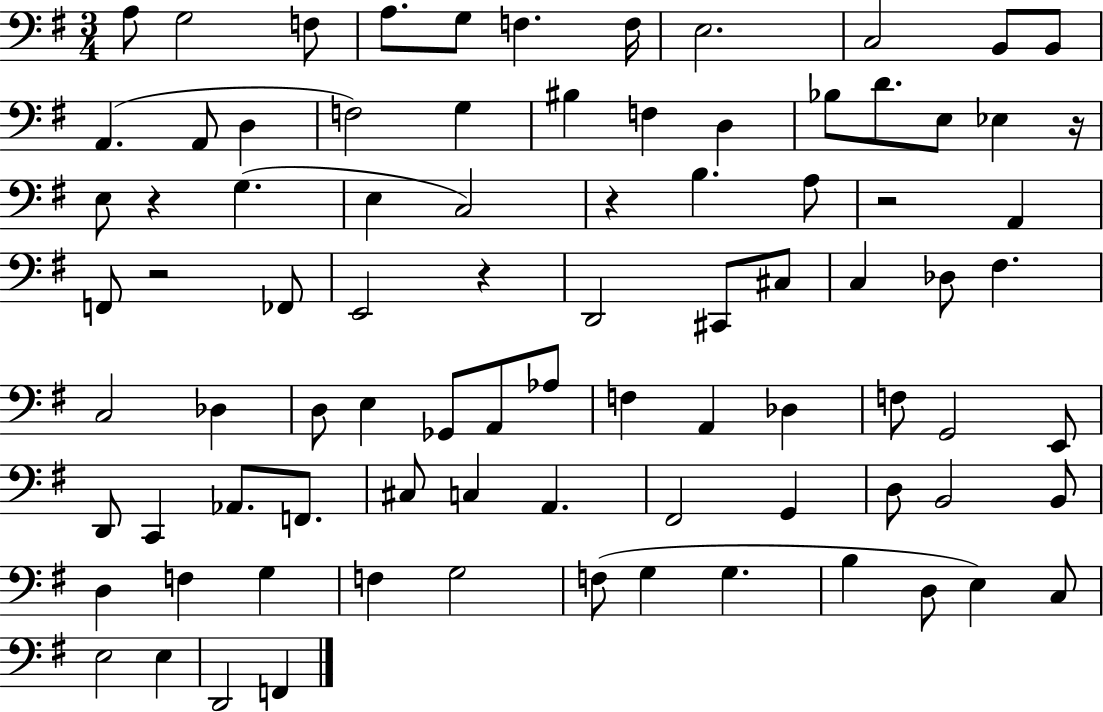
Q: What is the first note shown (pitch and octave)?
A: A3